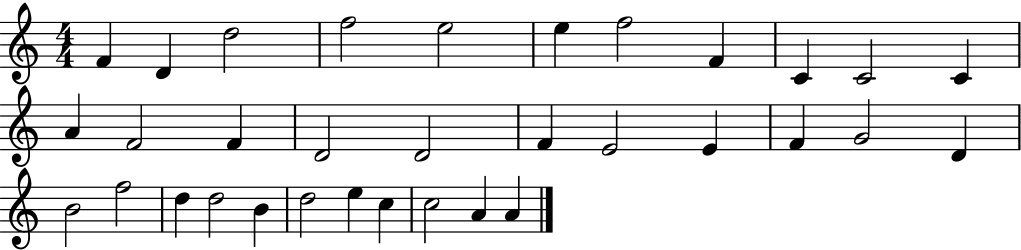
X:1
T:
M:4/4
L:1/8
K:C
F2 D2 d4 | f4 e4 | e2 f4 F2 | C2 C4 C2 |
A2 F4 F2 | D4 D4 | F2 E4 E2 | F2 G4 D2 |
B4 f4 | d2 d4 B2 | d4 e2 c2 | c4 A2 A2 |]